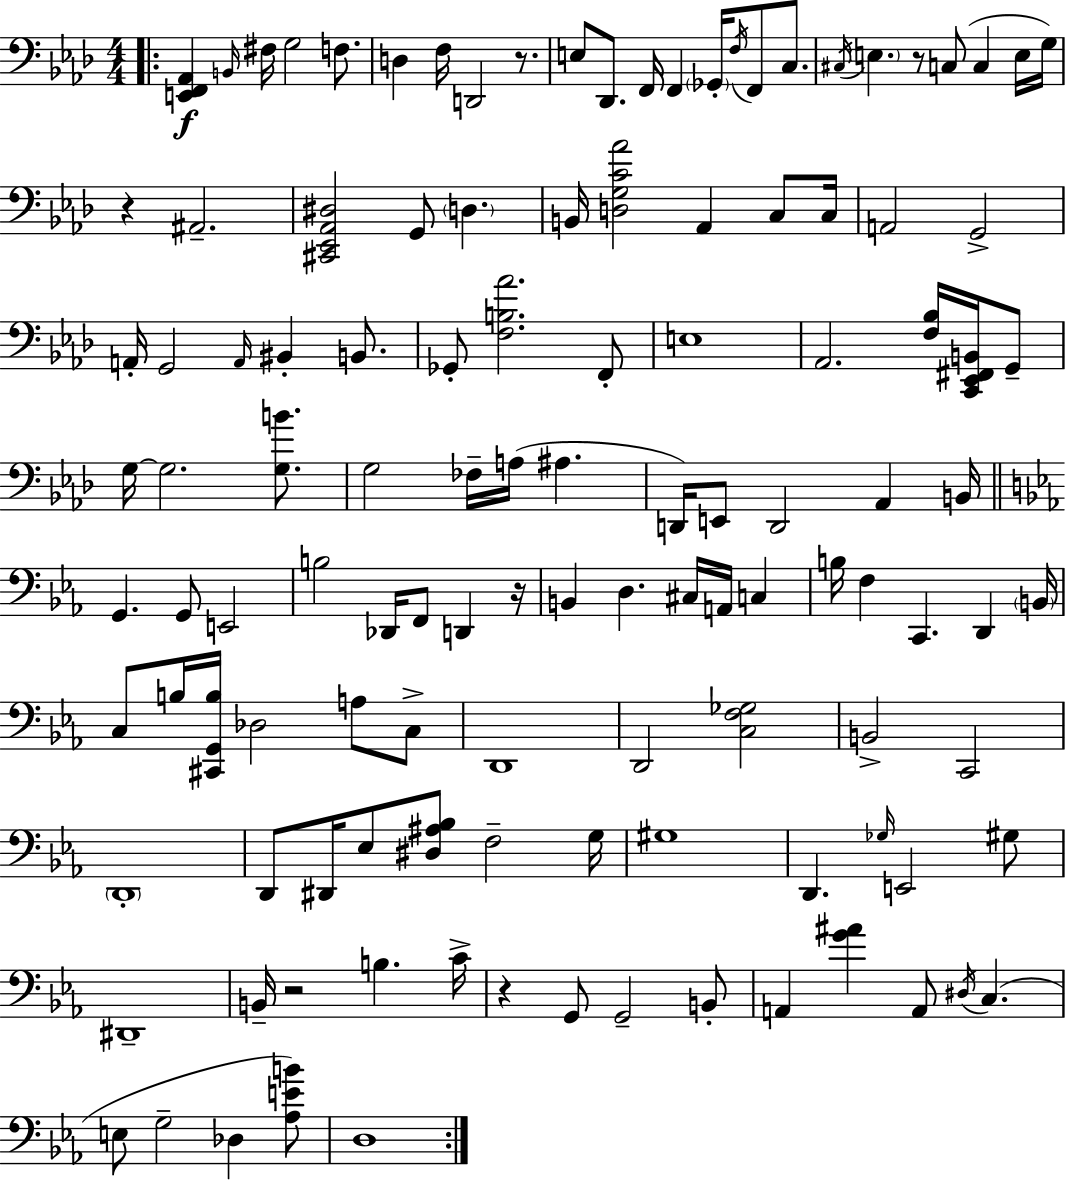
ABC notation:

X:1
T:
M:4/4
L:1/8
K:Ab clef=bass
|: !f![=E,,F,,A,,]2 {=B,,/2} ^F,/2 G,4 =F,3/2 | =D,2 F,/2 =D,,4 z3/2 | =E, D,,3/2 F,,/2 F,,2 ._G,,/2 {/F,/2} F,, C,3/2 | {/^C,/2} =E,3 z (=C, =C,2 =E,/2 G,/2) |
z2 !tenuto!^A,,6 | [^C,,E,,A,,^D,]4 G,, =D,3 | =B,,/2 [=D,G,CA]4 A,,2 C, C,/2 | =A,,4 !accent!G,,4 |
.=A,,/2 G,,4 {=A,,/2} .^B,,2 =B,,3/2 | ._G,, [F,=B,A]6 .F,, | =E,8 | A,,6 [F,B,]/2 [C,,E,,^F,,=B,,]/2 !tenuto!G,, |
G,/2- G,6 [G,=B]3/2 | G,4 !tenuto!_F,/2 (=A,/2 ^A,3 | =D,,/2) =E,, =D,,4 A,,2 =B,,/2 ||
K:Cm clef=bass
G,,3 G,, =E,,4 | =B,4 _D,,/2 F,, =D,,2 z/2 | =B,,2 D,3 ^C,/2 =A,,/2 =C,2 | =B,/2 F,2 C,,3 D,,2 =B,,/2 |
C, =B,/2 [^C,,G,,=B,]/2 _D,4 =A, !accent!=C, | D,,8 | D,,4 [C,F,_G,]4 | !accent!=B,,4 C,,4 |
.D,,8 | D,, ^D,,/2 E, [^D,^A,B,] !tenuto!F,4 G,/2 | ^G,8 | D,,3 {_G,/2} =E,,4 ^G, |
!tenuto!^D,,8 | !tenuto!=B,,/2 z4 =B,3 !accent!C/2 | z2 G,, !tenuto!G,,4 .=B,, | =A,,2 [G^A]2 =A,, {/^D,/2} (C,3 |
=E, !tenuto!G,4 _D,2 [A,=E=B]) | D,8 :|